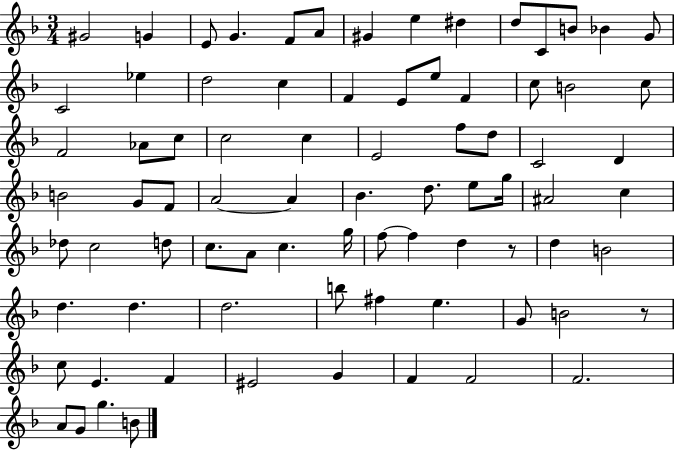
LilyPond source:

{
  \clef treble
  \numericTimeSignature
  \time 3/4
  \key f \major
  gis'2 g'4 | e'8 g'4. f'8 a'8 | gis'4 e''4 dis''4 | d''8 c'8 b'8 bes'4 g'8 | \break c'2 ees''4 | d''2 c''4 | f'4 e'8 e''8 f'4 | c''8 b'2 c''8 | \break f'2 aes'8 c''8 | c''2 c''4 | e'2 f''8 d''8 | c'2 d'4 | \break b'2 g'8 f'8 | a'2~ a'4 | bes'4. d''8. e''8 g''16 | ais'2 c''4 | \break des''8 c''2 d''8 | c''8. a'8 c''4. g''16 | f''8~ f''4 d''4 r8 | d''4 b'2 | \break d''4. d''4. | d''2. | b''8 fis''4 e''4. | g'8 b'2 r8 | \break c''8 e'4. f'4 | eis'2 g'4 | f'4 f'2 | f'2. | \break a'8 g'8 g''4. b'8 | \bar "|."
}